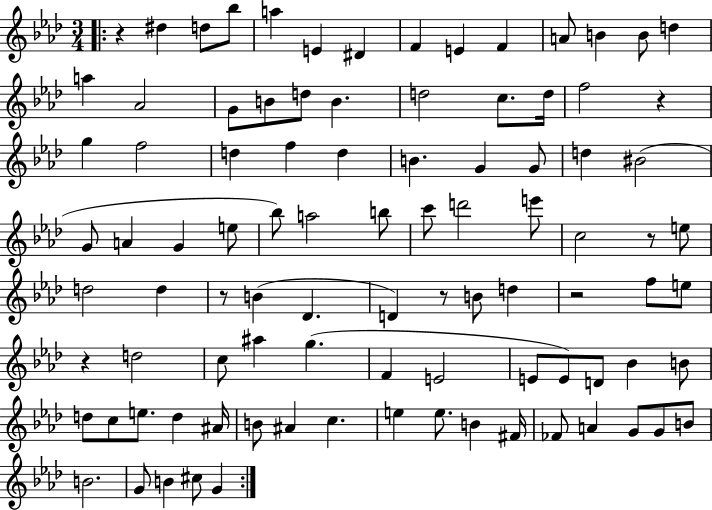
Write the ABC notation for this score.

X:1
T:
M:3/4
L:1/8
K:Ab
|: z2 ^d2 =d b | =a2 =E2 ^D2 | F2 =E2 F2 | =A =B2 =B =d2 |
=a2 _A4 | G =B =d =B3 | =d4 c3/2 =d/2 | f4 z2 |
g2 f4 | =d2 f2 =d2 | =B3 G2 G | =d2 (^B4 |
G =A2 G2 =e | b) =a4 =b | c' =d'4 =e' | c4 z =e |
=d4 =d2 | z (=B2 D3 | =D2) z =B =d2 | z4 f =e |
z2 =d4 | c ^a2 (g3 | F2 =E4 | =E =E) =D B2 =B |
=d c =e3/2 =d2 ^A/2 | =B ^A2 c3 | =e2 =e3/2 =B2 ^F/2 | _F =A2 G G =B |
=B6 | G =B2 ^c G2 :|